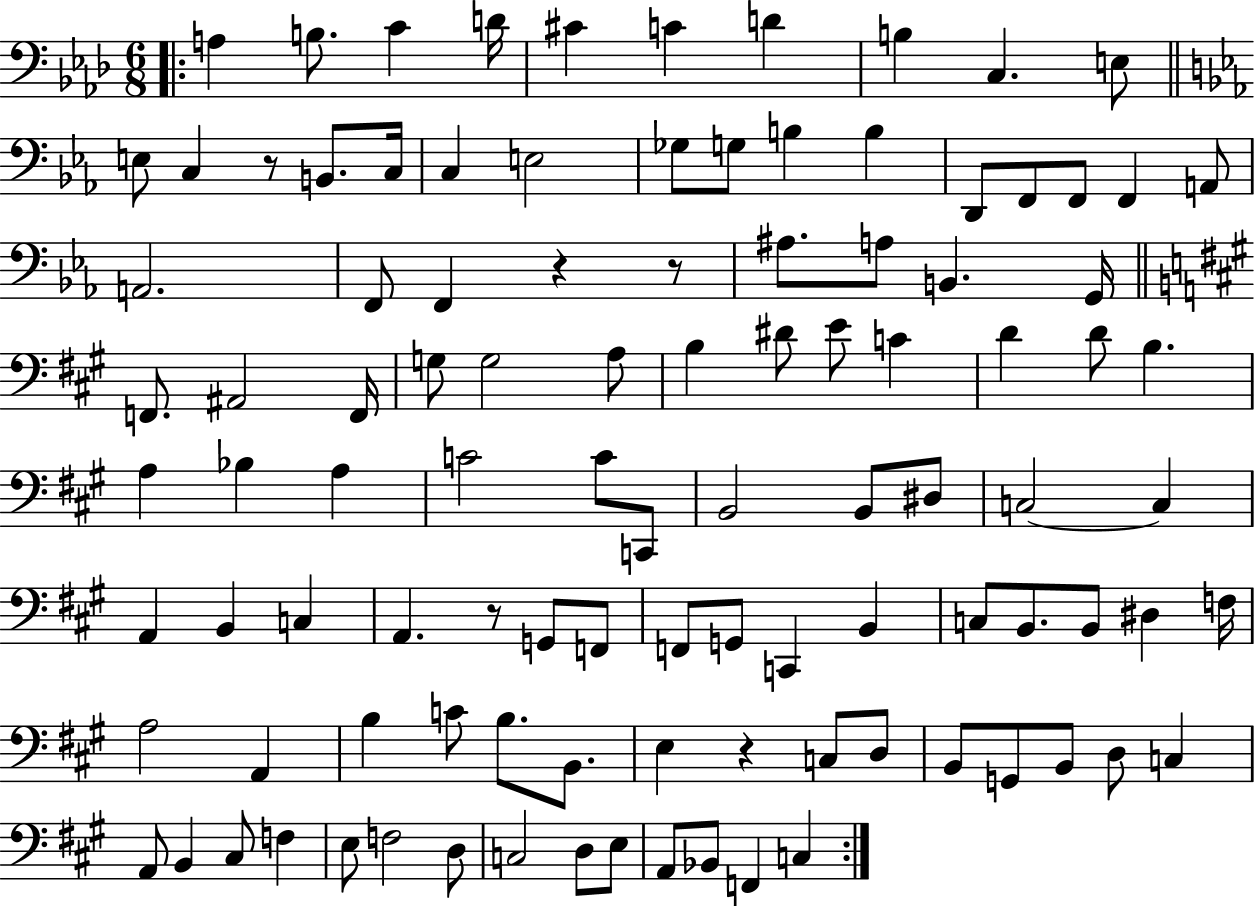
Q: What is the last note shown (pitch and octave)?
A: C3